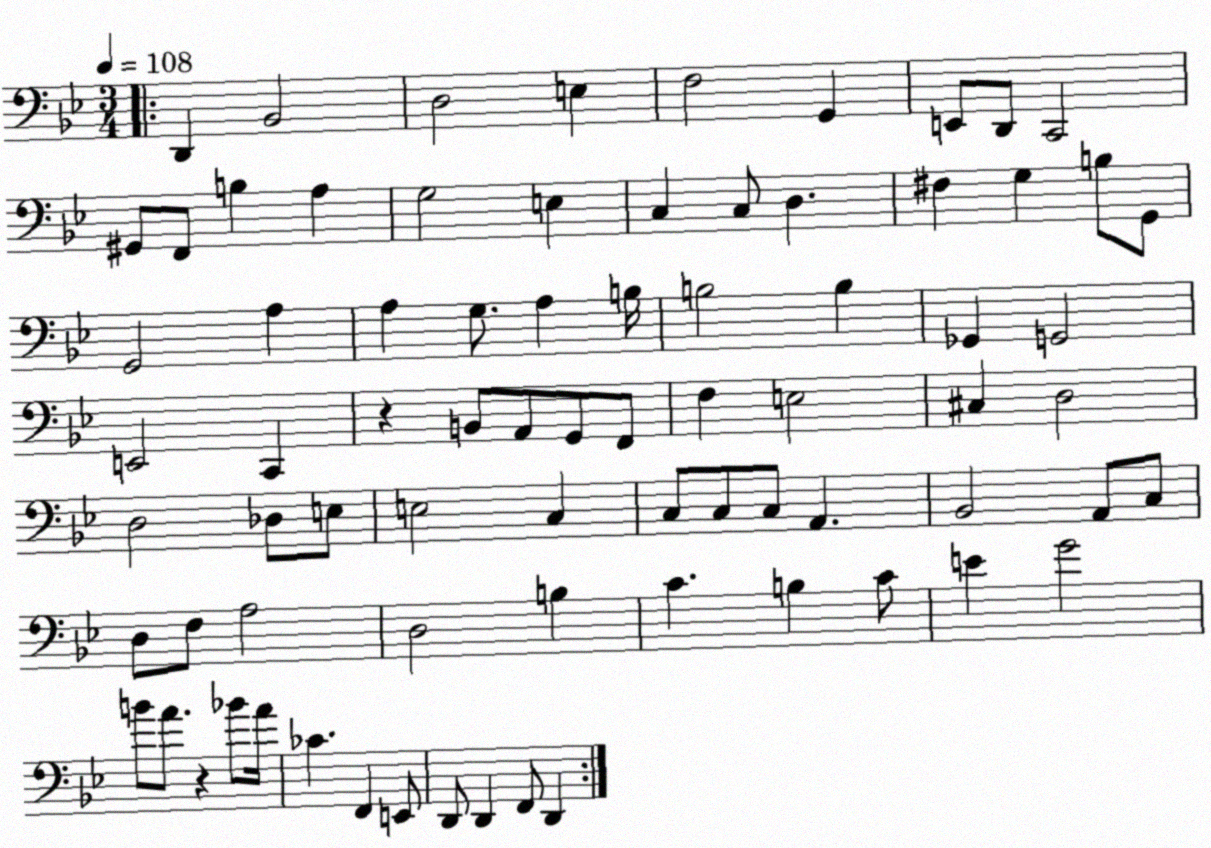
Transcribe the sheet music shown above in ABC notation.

X:1
T:
M:3/4
L:1/8
Q:1/4=108
K:Bb clef=bass
|: D,,2 B,,4 | D,4 =E,2 | F,4 G,,2 | =E,, D,, C,,4 |
^G,, F,, =B,2 A,2 | G,4 =E,2 | C,2 C, D,3 | ^F,2 G,2 =B, G,, |
G,,4 A,2 | A,2 G,3/2 A,2 =B,/2 | =B,4 =B,2 | _G,,2 =G,,4 |
=E,,4 C,,2 | z2 =B,, A,, G,, F,, | F,2 =E,4 | ^C,2 D,4 |
D,4 _D, =E, | =E,4 C,2 | C, C, C, A,,3 | B,,4 A,, C, |
D, F, A,4 | D,4 =B,2 | C3 =B,2 C | =E2 G4 |
=B A3/2 z2 _B A/2 | _C3 F,,2 =E,, | D,, D,,2 F,, D,,2 :|